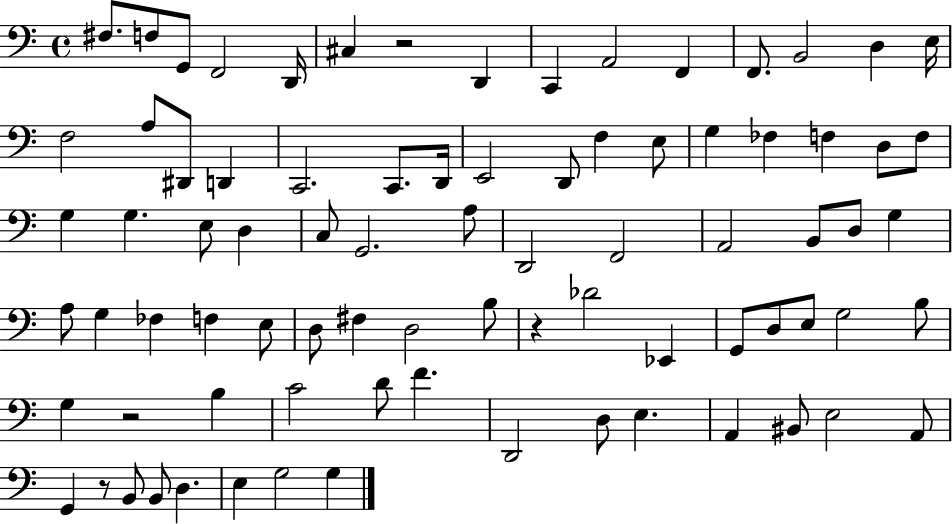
F#3/e. F3/e G2/e F2/h D2/s C#3/q R/h D2/q C2/q A2/h F2/q F2/e. B2/h D3/q E3/s F3/h A3/e D#2/e D2/q C2/h. C2/e. D2/s E2/h D2/e F3/q E3/e G3/q Fb3/q F3/q D3/e F3/e G3/q G3/q. E3/e D3/q C3/e G2/h. A3/e D2/h F2/h A2/h B2/e D3/e G3/q A3/e G3/q Fb3/q F3/q E3/e D3/e F#3/q D3/h B3/e R/q Db4/h Eb2/q G2/e D3/e E3/e G3/h B3/e G3/q R/h B3/q C4/h D4/e F4/q. D2/h D3/e E3/q. A2/q B#2/e E3/h A2/e G2/q R/e B2/e B2/e D3/q. E3/q G3/h G3/q